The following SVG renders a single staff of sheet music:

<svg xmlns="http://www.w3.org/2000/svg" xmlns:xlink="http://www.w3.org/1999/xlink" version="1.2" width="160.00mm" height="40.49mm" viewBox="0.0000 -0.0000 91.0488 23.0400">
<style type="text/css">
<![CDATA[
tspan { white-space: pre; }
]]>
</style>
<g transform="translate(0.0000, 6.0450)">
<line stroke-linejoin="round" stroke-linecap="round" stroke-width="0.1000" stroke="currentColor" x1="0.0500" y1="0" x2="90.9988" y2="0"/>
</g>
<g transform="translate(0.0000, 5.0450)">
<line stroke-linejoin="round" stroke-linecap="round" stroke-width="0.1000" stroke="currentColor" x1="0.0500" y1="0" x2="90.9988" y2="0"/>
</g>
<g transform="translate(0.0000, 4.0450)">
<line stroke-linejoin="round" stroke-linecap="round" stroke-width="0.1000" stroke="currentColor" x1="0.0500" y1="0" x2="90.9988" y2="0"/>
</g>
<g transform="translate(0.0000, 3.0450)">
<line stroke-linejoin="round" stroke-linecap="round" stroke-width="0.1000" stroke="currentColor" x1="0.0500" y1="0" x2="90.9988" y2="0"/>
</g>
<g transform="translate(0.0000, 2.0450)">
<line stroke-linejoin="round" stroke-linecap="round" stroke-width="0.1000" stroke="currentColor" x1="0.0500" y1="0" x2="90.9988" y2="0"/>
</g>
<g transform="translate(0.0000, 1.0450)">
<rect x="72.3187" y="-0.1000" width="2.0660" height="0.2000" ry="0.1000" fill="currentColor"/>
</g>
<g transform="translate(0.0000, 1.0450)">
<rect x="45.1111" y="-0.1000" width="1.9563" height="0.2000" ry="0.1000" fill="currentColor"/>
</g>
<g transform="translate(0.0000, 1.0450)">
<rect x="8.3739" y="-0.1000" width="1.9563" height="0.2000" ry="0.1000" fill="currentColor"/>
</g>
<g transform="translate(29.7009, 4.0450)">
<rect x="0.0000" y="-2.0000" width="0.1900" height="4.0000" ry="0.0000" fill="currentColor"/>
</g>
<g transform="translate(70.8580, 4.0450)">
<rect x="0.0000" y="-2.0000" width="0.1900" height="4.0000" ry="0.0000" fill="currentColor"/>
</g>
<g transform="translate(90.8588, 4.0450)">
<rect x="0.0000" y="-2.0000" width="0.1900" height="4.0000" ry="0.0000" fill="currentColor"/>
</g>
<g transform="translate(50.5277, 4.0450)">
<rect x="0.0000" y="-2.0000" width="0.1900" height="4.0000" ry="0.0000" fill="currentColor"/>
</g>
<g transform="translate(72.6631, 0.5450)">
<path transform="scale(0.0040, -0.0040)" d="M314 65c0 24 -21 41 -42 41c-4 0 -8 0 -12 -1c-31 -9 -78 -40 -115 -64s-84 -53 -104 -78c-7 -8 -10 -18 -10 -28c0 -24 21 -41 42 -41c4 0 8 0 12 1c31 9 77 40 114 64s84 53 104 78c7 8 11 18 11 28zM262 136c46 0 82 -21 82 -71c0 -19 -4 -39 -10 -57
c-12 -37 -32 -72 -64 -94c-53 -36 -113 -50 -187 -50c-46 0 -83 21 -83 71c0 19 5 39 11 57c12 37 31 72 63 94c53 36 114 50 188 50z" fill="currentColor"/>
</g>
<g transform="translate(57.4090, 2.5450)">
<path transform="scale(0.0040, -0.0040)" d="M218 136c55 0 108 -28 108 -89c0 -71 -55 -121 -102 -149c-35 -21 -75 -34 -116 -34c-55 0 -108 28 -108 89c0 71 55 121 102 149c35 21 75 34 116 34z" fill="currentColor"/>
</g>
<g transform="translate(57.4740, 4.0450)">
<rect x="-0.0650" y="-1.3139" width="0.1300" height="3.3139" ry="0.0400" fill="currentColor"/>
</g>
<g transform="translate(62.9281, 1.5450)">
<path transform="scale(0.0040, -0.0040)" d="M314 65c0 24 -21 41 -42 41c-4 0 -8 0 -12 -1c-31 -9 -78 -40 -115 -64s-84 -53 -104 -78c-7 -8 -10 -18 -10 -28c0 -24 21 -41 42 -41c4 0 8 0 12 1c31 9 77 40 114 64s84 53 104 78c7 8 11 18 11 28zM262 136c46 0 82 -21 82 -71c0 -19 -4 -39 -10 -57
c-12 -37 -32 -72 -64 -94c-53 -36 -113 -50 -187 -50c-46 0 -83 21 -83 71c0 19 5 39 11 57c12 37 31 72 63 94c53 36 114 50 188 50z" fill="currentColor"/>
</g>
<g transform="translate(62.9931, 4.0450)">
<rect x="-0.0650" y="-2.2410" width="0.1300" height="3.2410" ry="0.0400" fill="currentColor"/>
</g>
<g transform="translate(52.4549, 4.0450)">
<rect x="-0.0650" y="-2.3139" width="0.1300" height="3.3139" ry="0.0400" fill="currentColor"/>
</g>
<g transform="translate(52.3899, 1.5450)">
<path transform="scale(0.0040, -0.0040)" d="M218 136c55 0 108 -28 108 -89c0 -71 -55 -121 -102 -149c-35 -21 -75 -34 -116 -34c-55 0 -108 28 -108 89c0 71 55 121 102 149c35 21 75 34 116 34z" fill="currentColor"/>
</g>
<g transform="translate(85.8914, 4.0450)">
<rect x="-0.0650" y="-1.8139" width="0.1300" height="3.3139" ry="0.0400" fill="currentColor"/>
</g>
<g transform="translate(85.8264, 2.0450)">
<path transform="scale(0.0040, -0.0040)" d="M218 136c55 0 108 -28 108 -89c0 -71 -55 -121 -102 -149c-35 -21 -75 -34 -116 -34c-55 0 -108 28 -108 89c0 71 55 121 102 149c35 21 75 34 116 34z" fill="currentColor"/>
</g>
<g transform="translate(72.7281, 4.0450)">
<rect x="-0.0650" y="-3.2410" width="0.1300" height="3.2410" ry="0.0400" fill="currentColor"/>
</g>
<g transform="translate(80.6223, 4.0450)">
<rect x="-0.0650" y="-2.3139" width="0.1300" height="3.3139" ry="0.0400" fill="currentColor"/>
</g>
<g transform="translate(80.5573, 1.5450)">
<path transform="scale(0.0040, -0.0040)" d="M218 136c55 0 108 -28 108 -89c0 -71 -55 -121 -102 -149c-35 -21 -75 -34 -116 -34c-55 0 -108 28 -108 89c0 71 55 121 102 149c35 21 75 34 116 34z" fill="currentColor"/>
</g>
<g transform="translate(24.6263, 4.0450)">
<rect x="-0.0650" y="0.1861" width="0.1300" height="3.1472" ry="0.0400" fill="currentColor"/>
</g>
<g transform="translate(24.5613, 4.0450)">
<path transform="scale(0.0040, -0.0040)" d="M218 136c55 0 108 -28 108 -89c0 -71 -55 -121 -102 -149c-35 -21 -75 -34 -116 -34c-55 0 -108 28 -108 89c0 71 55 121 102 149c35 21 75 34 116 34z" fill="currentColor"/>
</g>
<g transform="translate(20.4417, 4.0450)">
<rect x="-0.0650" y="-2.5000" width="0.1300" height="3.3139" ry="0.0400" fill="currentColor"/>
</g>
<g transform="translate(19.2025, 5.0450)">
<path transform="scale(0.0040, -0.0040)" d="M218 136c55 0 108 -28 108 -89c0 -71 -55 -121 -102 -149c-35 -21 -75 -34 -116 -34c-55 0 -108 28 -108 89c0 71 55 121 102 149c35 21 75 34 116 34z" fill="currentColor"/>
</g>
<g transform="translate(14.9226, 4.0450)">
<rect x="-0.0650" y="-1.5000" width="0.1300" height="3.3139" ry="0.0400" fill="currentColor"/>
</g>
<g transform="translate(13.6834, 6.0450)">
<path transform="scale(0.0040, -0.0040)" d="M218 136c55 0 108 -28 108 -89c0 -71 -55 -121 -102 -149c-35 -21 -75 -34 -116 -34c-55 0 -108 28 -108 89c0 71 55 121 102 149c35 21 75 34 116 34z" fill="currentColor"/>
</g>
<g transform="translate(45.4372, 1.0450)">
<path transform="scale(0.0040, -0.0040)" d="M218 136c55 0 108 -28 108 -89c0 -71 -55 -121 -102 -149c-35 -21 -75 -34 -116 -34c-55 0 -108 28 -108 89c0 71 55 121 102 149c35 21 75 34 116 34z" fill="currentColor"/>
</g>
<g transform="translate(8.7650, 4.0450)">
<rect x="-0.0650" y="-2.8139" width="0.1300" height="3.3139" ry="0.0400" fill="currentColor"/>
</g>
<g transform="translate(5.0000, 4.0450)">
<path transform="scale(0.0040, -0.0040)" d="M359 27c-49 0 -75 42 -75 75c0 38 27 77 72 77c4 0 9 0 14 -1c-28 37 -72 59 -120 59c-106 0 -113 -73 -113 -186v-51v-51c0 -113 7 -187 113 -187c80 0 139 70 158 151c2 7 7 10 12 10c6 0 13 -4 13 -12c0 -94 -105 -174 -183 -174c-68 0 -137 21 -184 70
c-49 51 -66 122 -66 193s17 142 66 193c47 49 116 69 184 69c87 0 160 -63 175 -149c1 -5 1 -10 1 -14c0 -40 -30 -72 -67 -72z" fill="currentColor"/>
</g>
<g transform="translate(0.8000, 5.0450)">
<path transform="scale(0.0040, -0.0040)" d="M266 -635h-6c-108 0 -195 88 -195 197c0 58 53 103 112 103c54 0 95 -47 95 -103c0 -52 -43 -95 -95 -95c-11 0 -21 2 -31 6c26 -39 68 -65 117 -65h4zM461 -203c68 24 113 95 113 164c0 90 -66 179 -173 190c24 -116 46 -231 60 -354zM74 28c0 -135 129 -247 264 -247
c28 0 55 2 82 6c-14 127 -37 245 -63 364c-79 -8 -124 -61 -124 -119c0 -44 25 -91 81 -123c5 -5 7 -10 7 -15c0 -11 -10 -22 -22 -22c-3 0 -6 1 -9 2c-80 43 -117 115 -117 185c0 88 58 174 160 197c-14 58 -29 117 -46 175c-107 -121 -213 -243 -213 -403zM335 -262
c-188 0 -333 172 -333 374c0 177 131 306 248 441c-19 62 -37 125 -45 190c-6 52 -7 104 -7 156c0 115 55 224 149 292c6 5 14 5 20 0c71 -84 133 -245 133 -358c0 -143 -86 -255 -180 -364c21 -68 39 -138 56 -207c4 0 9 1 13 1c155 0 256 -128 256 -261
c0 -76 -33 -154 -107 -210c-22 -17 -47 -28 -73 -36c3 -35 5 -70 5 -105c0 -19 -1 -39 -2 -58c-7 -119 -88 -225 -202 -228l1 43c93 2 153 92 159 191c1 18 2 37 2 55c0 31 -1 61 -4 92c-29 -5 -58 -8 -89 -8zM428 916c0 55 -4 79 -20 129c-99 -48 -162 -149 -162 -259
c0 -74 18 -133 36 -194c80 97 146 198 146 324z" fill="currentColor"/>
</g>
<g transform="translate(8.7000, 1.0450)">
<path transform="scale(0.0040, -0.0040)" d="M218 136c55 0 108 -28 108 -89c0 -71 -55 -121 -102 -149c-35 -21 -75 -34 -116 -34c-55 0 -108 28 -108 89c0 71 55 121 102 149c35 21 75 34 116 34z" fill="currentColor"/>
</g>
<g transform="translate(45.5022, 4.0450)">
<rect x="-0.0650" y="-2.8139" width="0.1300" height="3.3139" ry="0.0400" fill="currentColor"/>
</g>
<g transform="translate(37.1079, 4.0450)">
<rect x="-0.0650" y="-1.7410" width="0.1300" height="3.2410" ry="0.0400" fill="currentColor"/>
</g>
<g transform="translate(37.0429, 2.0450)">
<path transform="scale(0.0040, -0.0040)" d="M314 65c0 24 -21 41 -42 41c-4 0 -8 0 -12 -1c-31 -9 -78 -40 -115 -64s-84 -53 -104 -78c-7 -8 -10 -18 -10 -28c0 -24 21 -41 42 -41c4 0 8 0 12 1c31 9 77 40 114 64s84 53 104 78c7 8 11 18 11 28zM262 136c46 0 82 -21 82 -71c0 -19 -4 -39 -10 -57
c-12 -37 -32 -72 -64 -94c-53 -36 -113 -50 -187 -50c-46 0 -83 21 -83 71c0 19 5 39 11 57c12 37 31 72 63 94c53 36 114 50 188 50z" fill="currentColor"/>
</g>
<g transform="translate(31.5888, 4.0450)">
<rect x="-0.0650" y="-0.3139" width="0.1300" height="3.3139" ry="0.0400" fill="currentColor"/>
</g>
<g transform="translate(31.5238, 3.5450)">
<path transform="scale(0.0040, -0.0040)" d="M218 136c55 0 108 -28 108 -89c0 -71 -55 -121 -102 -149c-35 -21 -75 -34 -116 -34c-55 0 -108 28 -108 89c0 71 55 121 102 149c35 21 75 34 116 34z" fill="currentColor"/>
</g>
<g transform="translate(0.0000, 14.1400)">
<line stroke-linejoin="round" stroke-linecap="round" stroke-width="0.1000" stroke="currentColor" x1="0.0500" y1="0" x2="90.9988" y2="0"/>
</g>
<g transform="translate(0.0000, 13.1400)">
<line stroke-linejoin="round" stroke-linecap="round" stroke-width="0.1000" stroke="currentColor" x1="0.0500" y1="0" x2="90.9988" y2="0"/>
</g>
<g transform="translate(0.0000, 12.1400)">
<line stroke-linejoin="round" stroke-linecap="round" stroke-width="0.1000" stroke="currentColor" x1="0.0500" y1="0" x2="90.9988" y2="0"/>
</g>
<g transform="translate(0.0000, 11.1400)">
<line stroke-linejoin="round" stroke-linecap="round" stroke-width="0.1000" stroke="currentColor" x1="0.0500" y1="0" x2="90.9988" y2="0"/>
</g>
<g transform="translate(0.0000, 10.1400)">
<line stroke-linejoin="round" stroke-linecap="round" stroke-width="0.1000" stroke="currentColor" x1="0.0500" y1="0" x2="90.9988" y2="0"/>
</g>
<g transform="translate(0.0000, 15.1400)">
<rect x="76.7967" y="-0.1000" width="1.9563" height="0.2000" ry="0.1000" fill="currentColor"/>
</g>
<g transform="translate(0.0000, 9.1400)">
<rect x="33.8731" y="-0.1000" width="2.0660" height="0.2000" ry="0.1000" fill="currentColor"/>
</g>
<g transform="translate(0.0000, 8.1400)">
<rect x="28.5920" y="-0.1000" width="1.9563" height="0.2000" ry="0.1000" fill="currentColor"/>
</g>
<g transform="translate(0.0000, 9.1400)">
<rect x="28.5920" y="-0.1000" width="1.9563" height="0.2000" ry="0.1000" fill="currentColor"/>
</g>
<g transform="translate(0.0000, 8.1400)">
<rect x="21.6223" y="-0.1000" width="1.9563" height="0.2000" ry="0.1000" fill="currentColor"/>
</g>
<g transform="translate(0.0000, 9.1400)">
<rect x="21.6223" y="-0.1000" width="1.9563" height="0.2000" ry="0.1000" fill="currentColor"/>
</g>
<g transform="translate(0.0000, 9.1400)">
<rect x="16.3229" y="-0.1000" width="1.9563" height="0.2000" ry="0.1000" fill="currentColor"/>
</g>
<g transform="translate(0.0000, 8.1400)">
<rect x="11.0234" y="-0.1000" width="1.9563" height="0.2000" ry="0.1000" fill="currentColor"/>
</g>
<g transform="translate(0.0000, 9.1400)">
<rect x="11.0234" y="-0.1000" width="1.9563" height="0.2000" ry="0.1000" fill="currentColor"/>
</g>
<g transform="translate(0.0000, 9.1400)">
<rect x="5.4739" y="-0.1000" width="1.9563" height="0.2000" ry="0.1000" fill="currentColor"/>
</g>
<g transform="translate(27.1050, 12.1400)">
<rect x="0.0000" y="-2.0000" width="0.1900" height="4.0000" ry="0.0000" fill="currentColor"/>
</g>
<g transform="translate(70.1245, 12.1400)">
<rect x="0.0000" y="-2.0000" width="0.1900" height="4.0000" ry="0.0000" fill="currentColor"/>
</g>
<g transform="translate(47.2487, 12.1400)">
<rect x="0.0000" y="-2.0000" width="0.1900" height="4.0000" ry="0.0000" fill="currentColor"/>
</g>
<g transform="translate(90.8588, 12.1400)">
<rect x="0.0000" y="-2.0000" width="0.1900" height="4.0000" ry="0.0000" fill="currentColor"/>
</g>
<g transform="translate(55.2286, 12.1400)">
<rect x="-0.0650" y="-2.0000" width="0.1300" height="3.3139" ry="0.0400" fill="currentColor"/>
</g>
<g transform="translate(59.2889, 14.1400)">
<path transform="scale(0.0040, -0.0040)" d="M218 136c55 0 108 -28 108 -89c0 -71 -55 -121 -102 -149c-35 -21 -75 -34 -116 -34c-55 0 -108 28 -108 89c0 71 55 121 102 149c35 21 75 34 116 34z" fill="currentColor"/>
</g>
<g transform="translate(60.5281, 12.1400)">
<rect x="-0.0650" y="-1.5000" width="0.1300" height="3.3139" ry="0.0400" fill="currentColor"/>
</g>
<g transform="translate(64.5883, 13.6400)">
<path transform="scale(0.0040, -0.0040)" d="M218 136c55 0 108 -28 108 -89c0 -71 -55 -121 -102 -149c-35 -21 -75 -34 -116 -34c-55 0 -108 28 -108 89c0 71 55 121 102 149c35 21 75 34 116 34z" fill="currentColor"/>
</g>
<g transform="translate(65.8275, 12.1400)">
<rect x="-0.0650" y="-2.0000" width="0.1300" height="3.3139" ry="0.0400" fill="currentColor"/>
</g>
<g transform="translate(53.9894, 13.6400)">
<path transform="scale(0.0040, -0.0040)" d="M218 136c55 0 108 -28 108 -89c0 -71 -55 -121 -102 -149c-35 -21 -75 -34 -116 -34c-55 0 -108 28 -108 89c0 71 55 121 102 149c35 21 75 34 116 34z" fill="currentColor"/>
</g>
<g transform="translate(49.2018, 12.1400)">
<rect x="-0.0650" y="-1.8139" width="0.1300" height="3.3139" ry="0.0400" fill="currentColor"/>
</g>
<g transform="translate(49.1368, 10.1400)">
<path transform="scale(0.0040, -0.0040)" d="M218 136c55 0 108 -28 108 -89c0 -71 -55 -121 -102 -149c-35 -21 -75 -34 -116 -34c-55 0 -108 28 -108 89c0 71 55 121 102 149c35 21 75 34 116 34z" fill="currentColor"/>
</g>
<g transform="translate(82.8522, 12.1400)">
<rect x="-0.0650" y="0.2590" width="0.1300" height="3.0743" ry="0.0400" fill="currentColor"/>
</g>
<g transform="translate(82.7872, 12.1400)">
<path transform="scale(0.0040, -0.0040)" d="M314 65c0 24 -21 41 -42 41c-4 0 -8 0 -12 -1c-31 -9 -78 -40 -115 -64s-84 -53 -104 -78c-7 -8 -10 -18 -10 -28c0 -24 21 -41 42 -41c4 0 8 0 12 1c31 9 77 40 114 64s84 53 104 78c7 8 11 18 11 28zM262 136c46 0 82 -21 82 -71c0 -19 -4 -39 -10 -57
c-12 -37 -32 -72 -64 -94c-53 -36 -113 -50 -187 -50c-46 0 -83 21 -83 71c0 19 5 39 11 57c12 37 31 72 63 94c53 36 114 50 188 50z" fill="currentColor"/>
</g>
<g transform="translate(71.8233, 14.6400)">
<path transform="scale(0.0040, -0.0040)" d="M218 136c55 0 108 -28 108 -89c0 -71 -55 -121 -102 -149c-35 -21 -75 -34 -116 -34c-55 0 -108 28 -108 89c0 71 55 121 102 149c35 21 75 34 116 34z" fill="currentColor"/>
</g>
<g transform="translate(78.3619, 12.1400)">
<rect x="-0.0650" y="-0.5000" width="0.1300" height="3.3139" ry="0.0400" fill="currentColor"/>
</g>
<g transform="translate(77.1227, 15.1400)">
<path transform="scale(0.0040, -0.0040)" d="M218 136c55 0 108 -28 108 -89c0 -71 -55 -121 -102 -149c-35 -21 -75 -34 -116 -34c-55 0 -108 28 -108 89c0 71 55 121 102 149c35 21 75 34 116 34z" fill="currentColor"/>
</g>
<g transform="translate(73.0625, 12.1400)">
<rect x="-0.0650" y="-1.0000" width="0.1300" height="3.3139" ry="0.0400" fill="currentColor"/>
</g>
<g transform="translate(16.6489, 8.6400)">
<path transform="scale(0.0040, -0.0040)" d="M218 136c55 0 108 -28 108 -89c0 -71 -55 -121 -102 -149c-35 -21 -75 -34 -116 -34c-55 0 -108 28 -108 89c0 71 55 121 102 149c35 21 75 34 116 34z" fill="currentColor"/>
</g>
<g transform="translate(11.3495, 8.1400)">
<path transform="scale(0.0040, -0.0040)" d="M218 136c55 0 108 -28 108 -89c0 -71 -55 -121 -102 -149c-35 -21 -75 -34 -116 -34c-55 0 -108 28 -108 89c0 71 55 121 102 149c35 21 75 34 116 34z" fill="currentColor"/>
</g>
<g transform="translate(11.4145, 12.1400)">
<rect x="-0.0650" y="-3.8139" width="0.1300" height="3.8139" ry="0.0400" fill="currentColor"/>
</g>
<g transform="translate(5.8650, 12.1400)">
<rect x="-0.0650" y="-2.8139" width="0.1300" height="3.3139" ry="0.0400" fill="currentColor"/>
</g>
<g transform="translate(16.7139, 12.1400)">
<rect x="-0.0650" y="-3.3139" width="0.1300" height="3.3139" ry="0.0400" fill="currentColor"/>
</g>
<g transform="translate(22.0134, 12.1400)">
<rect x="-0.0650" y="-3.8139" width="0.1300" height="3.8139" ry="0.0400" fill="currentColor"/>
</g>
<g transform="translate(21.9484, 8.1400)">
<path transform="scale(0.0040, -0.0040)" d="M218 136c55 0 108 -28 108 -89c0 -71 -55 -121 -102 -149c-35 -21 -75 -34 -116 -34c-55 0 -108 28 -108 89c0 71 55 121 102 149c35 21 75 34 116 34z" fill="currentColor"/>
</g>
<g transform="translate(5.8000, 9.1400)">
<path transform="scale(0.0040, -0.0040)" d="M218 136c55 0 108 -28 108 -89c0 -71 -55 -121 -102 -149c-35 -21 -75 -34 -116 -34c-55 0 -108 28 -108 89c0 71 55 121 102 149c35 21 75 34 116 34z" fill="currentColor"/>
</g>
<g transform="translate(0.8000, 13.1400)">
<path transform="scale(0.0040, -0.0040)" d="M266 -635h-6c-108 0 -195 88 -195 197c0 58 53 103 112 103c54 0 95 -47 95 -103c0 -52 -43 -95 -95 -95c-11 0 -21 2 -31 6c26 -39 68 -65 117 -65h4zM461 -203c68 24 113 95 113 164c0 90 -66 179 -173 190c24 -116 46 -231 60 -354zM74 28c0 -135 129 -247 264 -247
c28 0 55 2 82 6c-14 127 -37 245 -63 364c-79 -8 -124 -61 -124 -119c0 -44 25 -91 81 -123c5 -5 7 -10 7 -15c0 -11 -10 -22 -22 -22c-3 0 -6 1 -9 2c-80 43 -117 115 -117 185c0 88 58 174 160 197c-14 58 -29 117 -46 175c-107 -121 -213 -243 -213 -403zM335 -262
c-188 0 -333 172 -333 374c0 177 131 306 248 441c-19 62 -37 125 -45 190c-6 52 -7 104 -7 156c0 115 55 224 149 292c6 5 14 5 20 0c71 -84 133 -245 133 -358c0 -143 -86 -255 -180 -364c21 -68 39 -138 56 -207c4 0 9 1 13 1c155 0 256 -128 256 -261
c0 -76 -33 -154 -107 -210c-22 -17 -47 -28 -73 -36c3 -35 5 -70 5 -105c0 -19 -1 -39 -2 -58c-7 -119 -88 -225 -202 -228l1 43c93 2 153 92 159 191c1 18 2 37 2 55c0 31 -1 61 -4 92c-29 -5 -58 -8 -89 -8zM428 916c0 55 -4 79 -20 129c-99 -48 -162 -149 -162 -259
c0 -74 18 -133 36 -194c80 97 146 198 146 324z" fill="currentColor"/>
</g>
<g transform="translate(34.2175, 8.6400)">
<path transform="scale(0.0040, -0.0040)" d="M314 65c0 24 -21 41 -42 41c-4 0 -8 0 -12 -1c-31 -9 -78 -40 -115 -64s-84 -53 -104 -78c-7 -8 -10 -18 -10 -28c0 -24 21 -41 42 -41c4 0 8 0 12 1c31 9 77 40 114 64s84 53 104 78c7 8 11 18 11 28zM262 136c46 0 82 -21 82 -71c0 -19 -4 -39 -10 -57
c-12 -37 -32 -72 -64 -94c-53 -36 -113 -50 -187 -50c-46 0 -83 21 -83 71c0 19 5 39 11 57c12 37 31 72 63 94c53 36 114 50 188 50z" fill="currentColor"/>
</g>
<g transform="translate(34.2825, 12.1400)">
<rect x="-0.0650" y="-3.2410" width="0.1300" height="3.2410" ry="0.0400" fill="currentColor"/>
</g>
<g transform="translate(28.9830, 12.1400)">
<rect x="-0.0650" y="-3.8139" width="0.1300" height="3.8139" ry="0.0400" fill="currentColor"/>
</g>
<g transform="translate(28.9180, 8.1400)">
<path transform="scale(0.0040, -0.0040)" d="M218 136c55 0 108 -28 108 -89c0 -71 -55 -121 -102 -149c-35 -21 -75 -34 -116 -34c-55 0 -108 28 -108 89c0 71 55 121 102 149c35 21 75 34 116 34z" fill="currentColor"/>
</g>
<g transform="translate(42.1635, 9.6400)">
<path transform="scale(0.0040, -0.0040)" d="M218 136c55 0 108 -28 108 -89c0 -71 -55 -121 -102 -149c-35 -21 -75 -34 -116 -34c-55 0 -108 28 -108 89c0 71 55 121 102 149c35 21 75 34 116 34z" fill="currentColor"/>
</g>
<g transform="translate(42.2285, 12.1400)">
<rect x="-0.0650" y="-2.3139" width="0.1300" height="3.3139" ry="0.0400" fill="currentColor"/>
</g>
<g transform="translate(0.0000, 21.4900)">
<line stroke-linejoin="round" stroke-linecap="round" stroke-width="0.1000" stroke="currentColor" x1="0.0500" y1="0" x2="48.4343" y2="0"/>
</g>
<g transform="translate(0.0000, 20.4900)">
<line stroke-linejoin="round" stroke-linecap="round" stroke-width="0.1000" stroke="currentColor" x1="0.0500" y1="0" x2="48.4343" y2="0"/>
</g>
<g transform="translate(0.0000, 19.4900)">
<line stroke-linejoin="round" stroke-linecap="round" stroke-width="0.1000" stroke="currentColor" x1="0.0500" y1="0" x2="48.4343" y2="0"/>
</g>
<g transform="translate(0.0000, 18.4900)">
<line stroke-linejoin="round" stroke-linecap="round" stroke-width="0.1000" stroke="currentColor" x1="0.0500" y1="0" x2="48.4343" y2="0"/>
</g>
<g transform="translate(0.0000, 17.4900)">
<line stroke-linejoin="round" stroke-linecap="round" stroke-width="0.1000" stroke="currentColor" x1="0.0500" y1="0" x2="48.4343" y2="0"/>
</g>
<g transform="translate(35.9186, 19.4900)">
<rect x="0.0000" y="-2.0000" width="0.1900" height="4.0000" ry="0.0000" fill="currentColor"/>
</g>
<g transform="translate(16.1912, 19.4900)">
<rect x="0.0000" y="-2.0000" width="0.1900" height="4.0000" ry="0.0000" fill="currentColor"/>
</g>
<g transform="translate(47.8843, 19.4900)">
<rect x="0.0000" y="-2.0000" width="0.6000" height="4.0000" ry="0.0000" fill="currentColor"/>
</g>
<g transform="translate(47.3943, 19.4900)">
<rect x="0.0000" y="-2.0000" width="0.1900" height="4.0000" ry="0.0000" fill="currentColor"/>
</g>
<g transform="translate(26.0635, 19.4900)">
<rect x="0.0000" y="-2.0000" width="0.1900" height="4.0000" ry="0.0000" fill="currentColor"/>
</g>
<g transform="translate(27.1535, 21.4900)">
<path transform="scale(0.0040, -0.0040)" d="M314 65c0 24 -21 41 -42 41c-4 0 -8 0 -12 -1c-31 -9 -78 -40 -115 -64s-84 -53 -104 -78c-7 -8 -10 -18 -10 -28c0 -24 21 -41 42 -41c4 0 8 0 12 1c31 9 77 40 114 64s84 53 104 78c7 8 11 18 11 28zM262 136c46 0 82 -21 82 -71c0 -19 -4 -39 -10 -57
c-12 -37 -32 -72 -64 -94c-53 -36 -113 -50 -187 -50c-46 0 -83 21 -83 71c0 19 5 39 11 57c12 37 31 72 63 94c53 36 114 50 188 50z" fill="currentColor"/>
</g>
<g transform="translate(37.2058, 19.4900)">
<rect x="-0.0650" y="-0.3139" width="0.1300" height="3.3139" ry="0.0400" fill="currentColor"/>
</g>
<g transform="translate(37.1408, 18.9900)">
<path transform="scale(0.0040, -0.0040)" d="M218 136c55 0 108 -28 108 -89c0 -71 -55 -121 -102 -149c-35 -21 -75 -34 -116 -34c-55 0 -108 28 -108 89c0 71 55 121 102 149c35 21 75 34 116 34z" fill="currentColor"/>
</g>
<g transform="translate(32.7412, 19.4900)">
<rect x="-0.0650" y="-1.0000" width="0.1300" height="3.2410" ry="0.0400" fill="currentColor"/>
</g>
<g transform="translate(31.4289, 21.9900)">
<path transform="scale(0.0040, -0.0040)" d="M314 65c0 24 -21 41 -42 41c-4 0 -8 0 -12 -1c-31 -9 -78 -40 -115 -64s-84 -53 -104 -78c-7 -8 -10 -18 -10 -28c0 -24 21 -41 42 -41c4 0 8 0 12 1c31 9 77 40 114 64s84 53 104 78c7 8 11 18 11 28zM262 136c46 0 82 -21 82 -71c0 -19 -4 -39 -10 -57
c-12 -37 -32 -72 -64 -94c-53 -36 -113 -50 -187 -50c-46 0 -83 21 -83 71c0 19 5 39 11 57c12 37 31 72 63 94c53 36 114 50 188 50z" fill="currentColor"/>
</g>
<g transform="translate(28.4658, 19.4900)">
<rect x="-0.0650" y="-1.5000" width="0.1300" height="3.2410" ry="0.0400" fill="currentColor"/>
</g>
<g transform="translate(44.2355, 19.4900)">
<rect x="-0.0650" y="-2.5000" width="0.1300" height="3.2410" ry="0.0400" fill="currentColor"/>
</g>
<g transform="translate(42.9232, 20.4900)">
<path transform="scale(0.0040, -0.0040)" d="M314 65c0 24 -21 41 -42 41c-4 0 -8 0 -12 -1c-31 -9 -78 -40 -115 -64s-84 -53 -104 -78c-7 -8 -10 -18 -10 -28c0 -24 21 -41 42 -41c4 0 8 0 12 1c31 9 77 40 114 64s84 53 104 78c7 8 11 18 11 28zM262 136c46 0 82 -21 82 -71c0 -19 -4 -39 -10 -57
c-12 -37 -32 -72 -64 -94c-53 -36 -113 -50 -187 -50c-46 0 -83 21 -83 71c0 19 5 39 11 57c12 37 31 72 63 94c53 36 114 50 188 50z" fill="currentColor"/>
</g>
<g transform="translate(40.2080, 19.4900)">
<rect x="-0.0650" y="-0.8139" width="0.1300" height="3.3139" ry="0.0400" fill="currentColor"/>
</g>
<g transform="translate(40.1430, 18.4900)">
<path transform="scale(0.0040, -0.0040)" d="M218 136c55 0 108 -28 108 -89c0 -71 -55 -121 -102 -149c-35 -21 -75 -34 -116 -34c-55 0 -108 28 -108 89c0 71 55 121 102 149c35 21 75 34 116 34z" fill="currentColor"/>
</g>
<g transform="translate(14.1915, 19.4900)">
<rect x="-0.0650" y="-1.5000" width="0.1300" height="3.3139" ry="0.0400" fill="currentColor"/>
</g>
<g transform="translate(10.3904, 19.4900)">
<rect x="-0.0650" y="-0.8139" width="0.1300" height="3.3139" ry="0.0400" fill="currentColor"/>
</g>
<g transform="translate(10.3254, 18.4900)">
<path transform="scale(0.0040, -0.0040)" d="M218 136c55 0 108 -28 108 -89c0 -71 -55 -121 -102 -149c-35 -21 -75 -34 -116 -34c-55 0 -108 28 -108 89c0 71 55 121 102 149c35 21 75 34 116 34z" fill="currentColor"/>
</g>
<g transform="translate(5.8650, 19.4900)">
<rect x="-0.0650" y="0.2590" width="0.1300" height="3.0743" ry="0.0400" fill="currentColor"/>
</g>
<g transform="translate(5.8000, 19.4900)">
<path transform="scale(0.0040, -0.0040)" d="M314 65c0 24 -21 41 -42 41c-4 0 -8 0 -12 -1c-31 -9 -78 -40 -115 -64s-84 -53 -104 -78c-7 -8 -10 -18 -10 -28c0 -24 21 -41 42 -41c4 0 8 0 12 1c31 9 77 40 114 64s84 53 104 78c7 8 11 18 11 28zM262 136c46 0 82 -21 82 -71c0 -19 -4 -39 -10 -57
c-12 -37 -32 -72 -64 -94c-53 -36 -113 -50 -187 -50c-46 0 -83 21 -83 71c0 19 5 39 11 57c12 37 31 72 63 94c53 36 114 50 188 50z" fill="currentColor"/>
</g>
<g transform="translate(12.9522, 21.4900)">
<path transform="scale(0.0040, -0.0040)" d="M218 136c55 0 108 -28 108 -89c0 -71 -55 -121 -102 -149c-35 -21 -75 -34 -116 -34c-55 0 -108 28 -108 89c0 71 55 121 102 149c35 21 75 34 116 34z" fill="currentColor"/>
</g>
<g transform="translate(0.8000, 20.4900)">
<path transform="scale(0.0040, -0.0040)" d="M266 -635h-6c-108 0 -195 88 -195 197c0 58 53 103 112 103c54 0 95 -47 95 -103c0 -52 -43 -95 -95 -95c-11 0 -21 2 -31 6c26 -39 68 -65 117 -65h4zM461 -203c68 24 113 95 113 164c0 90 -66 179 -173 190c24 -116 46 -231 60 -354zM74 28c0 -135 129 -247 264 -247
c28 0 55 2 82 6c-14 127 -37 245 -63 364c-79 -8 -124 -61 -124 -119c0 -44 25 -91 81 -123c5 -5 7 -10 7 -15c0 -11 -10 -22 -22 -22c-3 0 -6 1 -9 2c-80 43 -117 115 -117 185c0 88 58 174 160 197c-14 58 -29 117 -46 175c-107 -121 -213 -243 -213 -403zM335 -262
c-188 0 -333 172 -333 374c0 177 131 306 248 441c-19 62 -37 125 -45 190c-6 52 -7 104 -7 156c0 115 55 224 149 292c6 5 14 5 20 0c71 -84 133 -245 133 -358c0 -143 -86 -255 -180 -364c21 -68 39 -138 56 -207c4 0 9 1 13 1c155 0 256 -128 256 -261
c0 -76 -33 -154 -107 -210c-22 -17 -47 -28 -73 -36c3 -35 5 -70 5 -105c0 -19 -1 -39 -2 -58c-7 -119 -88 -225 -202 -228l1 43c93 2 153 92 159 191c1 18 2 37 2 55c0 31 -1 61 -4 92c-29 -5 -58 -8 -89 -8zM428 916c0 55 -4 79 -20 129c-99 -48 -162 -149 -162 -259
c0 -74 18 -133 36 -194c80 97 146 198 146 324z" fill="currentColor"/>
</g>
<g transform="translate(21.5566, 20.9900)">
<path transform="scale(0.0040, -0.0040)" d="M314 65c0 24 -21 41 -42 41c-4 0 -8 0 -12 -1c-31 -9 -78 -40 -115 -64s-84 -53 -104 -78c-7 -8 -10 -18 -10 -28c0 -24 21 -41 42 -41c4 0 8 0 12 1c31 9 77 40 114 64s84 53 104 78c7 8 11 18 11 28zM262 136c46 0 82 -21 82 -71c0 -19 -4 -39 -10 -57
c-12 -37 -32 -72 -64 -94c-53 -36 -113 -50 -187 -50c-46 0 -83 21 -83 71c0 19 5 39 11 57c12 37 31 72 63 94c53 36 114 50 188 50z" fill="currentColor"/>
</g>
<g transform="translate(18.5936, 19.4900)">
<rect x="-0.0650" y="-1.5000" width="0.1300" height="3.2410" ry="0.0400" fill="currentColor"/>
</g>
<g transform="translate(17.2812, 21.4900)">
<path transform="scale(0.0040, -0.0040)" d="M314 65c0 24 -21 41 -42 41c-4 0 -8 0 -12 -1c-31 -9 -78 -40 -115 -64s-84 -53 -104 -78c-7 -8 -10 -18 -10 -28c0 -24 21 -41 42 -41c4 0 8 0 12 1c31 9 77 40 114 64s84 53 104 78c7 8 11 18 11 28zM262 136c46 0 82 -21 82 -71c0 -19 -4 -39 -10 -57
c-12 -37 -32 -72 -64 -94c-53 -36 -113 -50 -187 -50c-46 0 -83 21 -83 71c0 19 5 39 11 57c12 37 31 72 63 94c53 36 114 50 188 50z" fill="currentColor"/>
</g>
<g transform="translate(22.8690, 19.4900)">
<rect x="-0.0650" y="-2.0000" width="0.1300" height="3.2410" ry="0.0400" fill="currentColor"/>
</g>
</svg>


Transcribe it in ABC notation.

X:1
T:
M:C
L:1/8
K:C
a2 E2 G2 B2 | c2 f4 a2 | g2 e2 g4 | b4 g2 f2 |
a2 c'2 b2 c'2 | c'2 b4 g2 | f2 F2 E2 F2 | D2 C2 B4 |
B4 d2 E2 | E4 F4 | E4 D4 | c2 d2 G4 |]